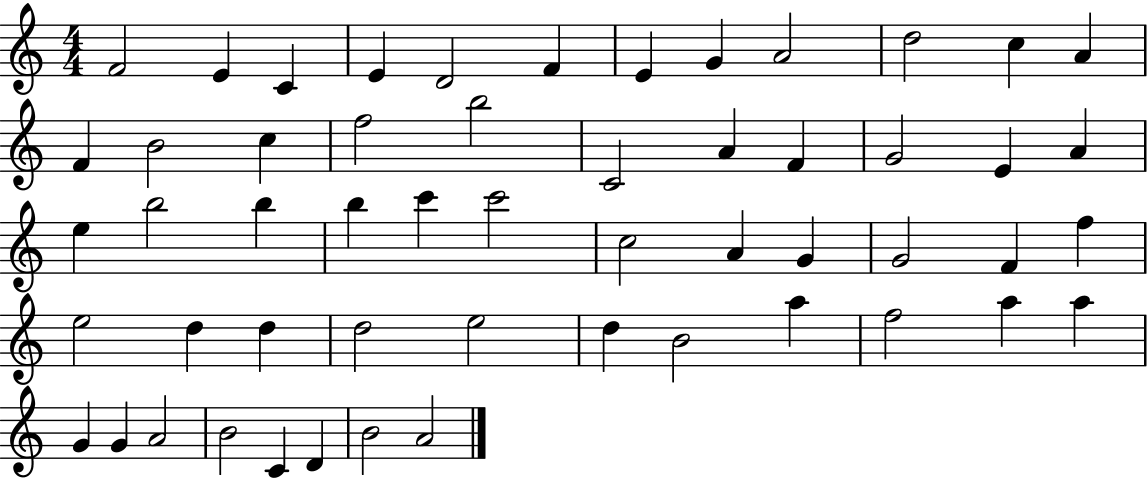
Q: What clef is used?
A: treble